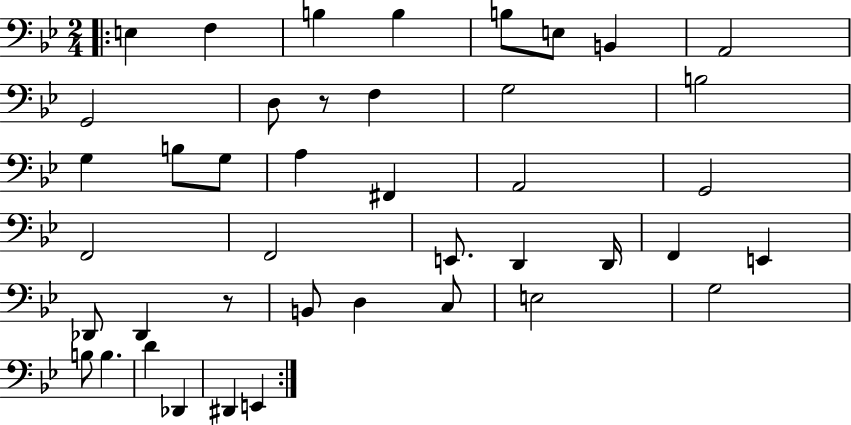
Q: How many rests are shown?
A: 2